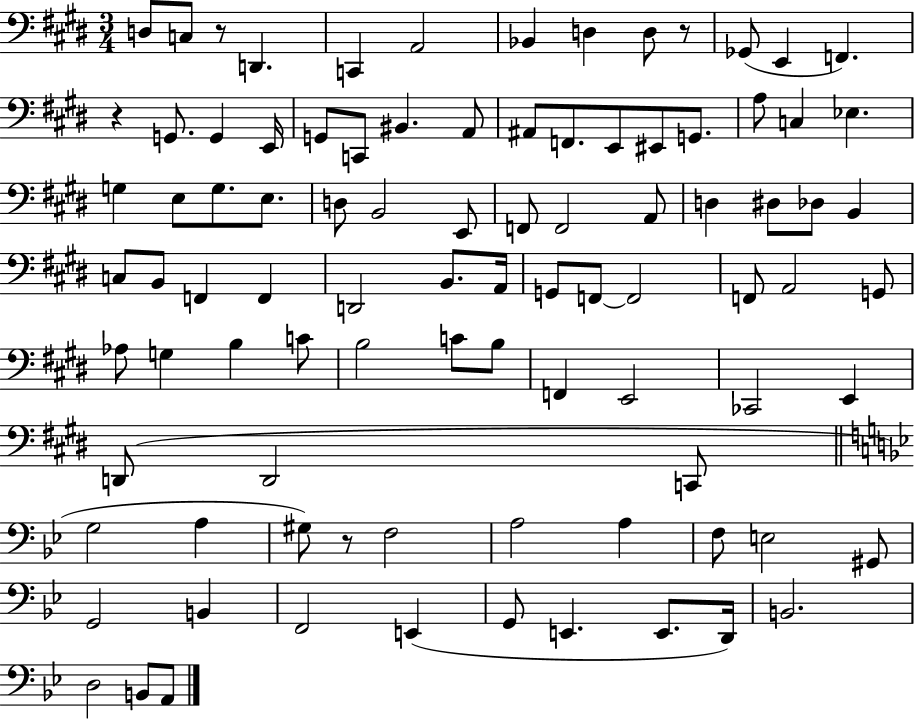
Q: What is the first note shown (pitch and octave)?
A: D3